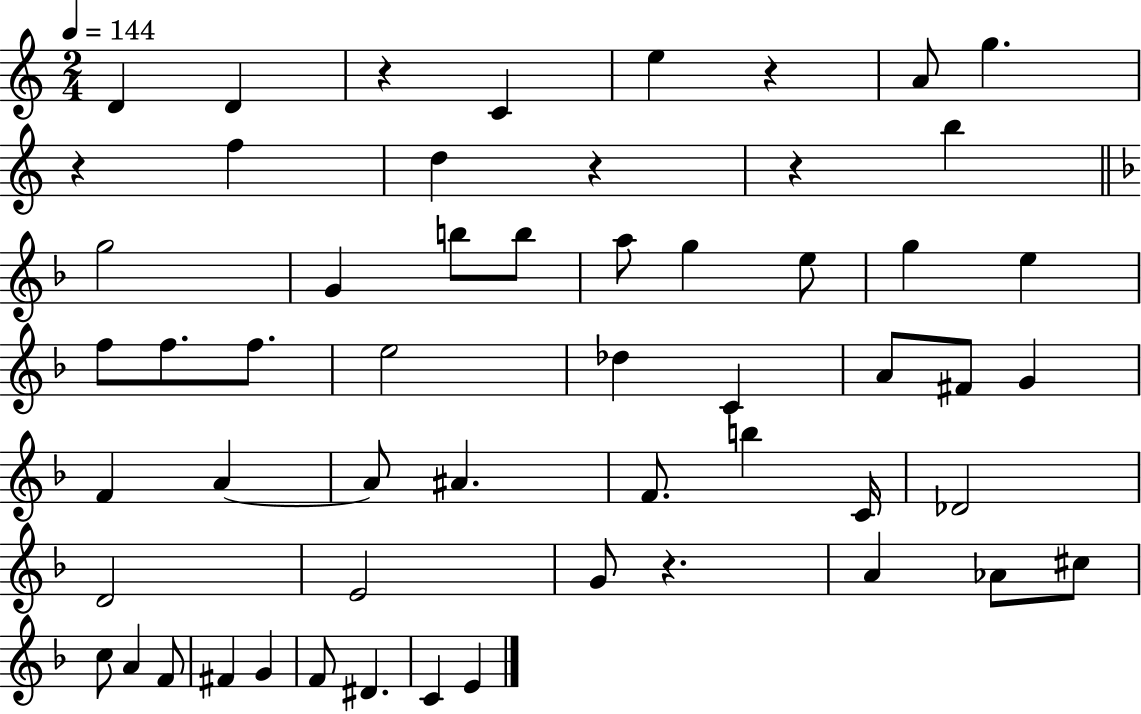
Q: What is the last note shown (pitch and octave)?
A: E4